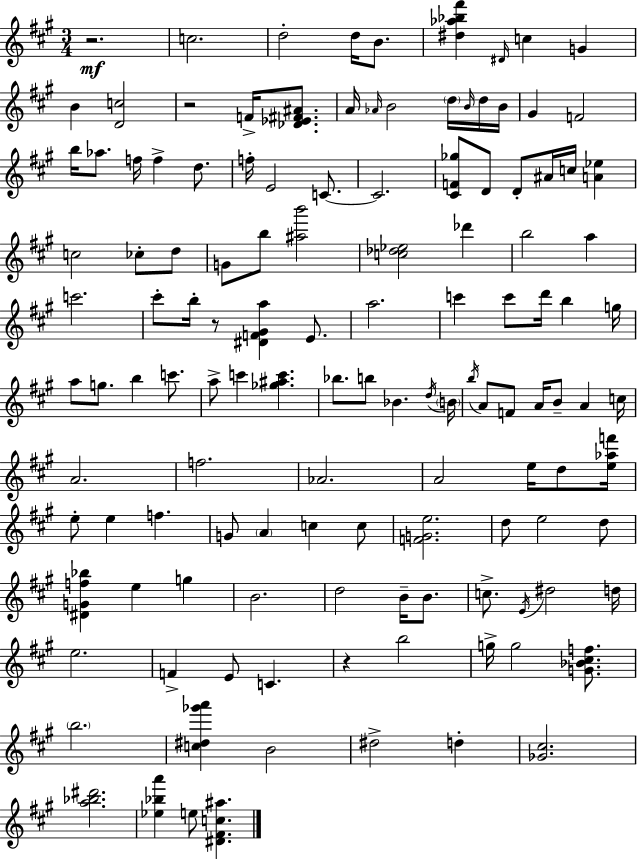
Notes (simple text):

R/h. C5/h. D5/h D5/s B4/e. [D#5,Ab5,Bb5,F#6]/q {D#4/s} C5/q G4/q B4/q [D4,C5]/h R/h F4/s [Db4,Eb4,F#4,A#4]/e. A4/s {Ab4/s} B4/h D5/s {B4/s} D5/s B4/s G#4/q F4/h B5/s Ab5/e. F5/s F5/q D5/e. F5/s E4/h C4/e. C4/h. [C#4,F4,Gb5]/e D4/e D4/e A#4/s C5/s [A4,Eb5]/q C5/h Cb5/e D5/e G4/e B5/e [A#5,B6]/h [C5,Db5,Eb5]/h Db6/q B5/h A5/q C6/h. C#6/e B5/s R/e [D#4,F4,G#4,A5]/q E4/e. A5/h. C6/q C6/e D6/s B5/q G5/s A5/e G5/e. B5/q C6/e. A5/e C6/q [Gb5,A#5,C6]/q. Bb5/e. B5/e Bb4/q. {D5/s} B4/s {B5/s} A4/e F4/e A4/s B4/e A4/q C5/s A4/h. F5/h. Ab4/h. A4/h E5/s D5/e [E5,Ab5,F6]/s E5/e E5/q F5/q. G4/e A4/q C5/q C5/e [F4,G4,E5]/h. D5/e E5/h D5/e [D#4,G4,F5,Bb5]/q E5/q G5/q B4/h. D5/h B4/s B4/e. C5/e. {E4/s} D#5/h D5/s E5/h. F4/q E4/e C4/q. R/q B5/h G5/s G5/h [G4,Bb4,C#5,F5]/e. B5/h. [C5,D#5,Gb6,A6]/q B4/h D#5/h D5/q [Gb4,C#5]/h. [A5,Bb5,D#6]/h. [Eb5,Bb5,A6]/q E5/e [D#4,F#4,C5,A#5]/q.